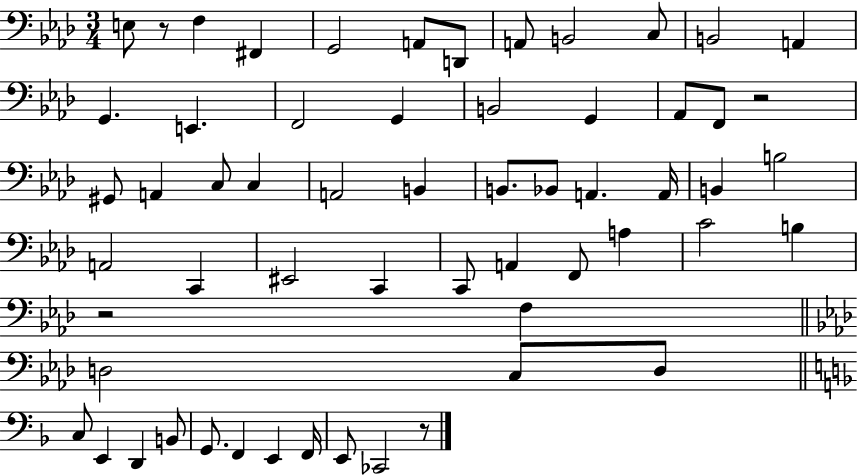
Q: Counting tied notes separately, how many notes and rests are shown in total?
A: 59